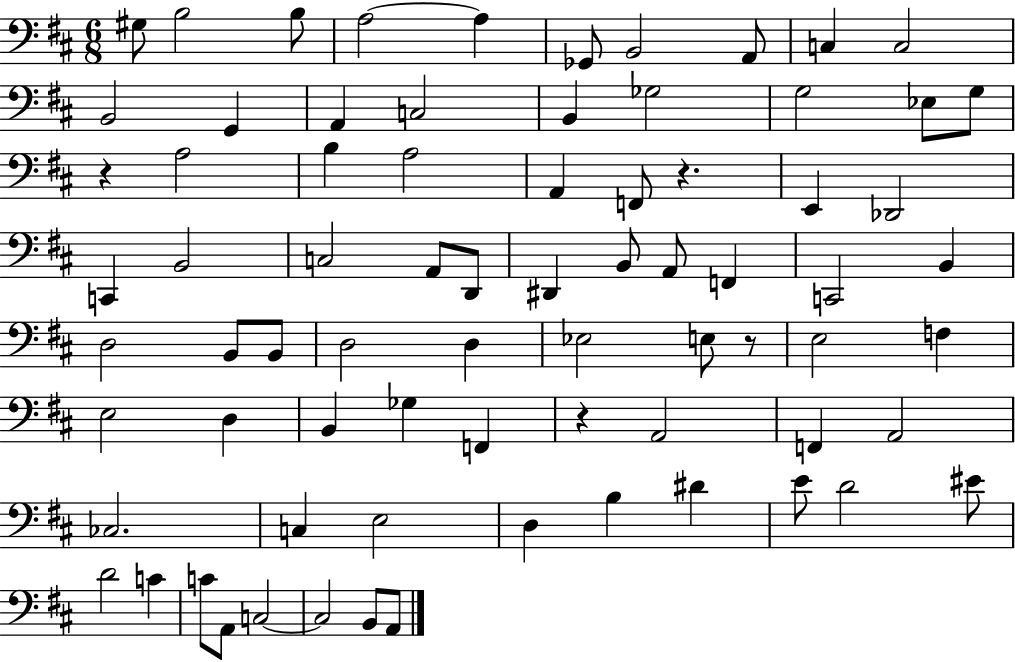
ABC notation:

X:1
T:
M:6/8
L:1/8
K:D clef=bass
^G, B,4 B, | A,4- A,2 | _G,, B,,4 A,, | =C,2 =C,4 |
B,,4 G,,2 | A,,2 =C,4 | B,,2 _G,4 | G,4 _E, G, |
z2 A,4 | B,2 A,4 | A,,2 =F,, z3 | E,,2 _D,,4 |
=C,,2 B,,4 | =C,4 A,, D,, | ^D,,2 B,, A,, =F,,2 | =C,,4 B,,2 |
D,4 B,, B,, | D,4 D,2 | _E,4 =E, z | E,4 =F,2 |
E,4 D,2 | B,,2 _G,2 =F,,2 | z2 A,,4 | =F,,2 A,,4 |
_C,6 | =C,2 E,4 | D,2 B,2 ^D2 | E D4 ^E |
D4 =C2 | =C A,, =C,4- | =C,4 B,, A,, |]